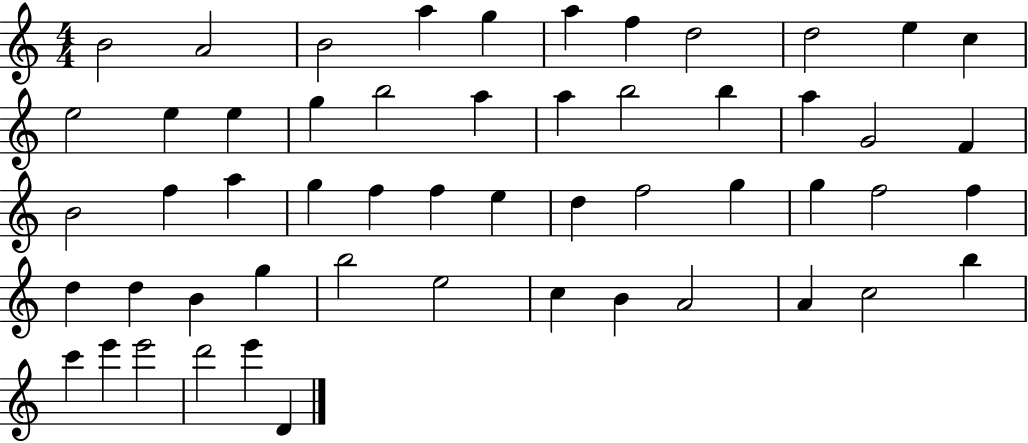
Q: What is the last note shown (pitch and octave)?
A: D4